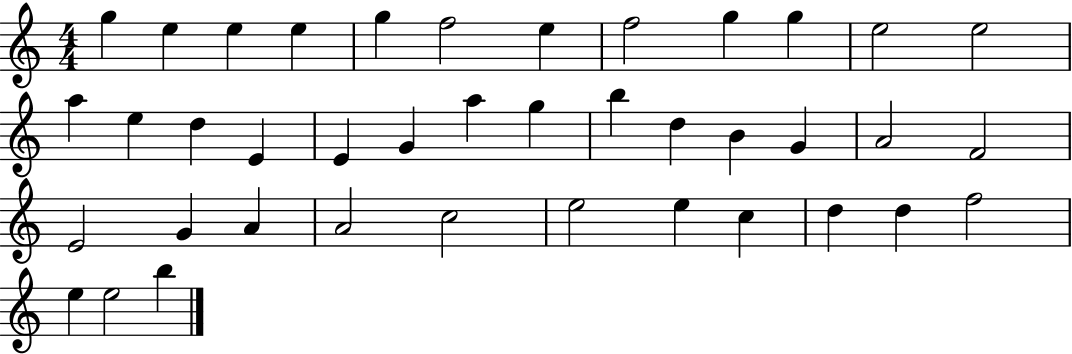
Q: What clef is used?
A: treble